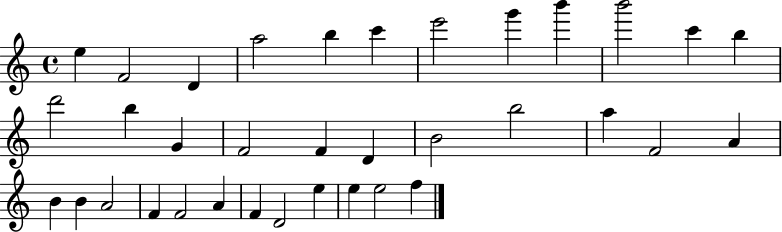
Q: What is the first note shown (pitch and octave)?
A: E5